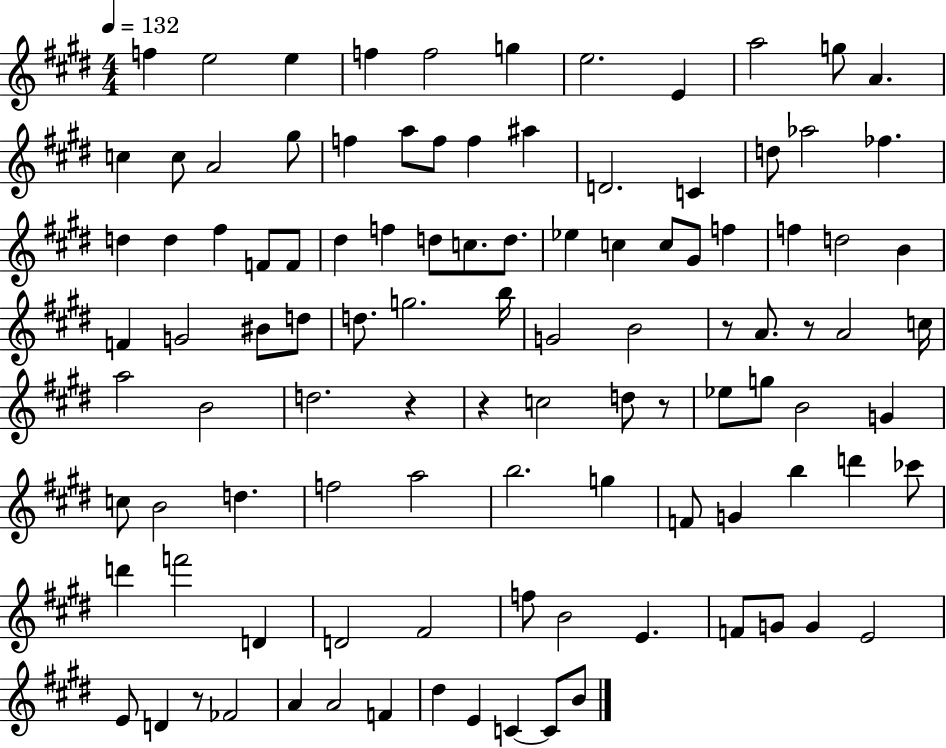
X:1
T:
M:4/4
L:1/8
Q:1/4=132
K:E
=f2 e4 e2 | =f2 =f4 =g2 | e6 E2 | a4 =g A3 |
=c2 =c A4 g | =f2 a =f =f2 ^a2 | =D6 =C2 | =d _a4 _f3 |
=d2 =d2 f2 =F =F | d2 =f2 =d =c3/2 =d3/2 | _e2 =c2 =c G =f2 | =f2 =d4 B2 |
=F2 =G4 ^B =d | =d3/2 =g6 b/2 | =G4 B4 | z A3/2 z A4 =c/2 |
a4 B4 | =d6 z2 | z2 =c4 =d z | _e =g B4 =G2 |
=c B4 =d3 | =f4 a4 | b6 =g2 | =F =G2 b2 =d'2 _c' |
=d'2 =f'4 =D2 | =D4 F4 | =f B4 E3 | =F =G =G2 E4 |
E =D2 z _F4 | A2 A4 =F2 | d2 E2 =C2- =C B |]